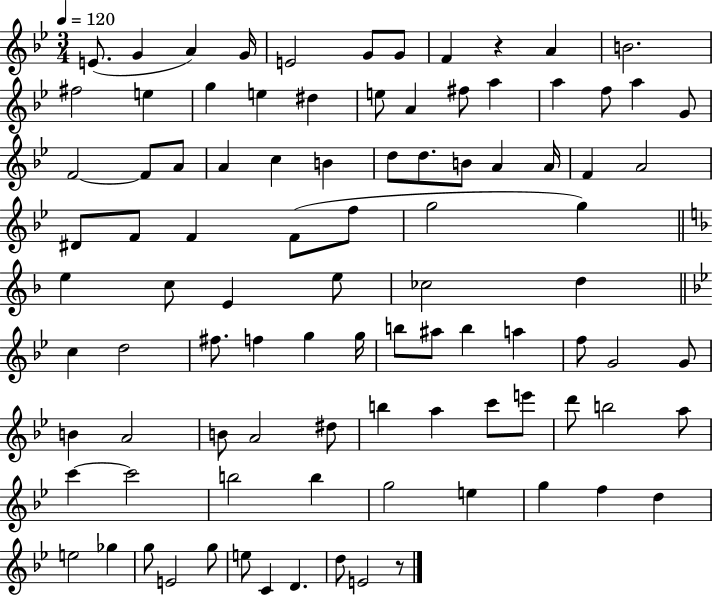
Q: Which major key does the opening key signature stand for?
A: Bb major